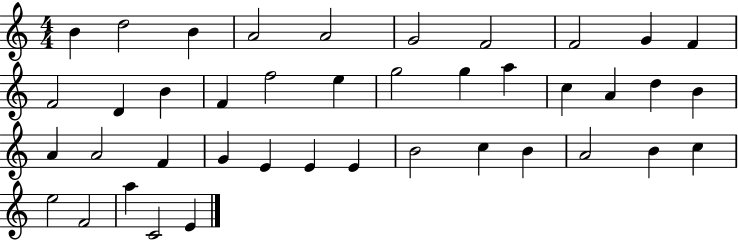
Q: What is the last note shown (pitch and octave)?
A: E4